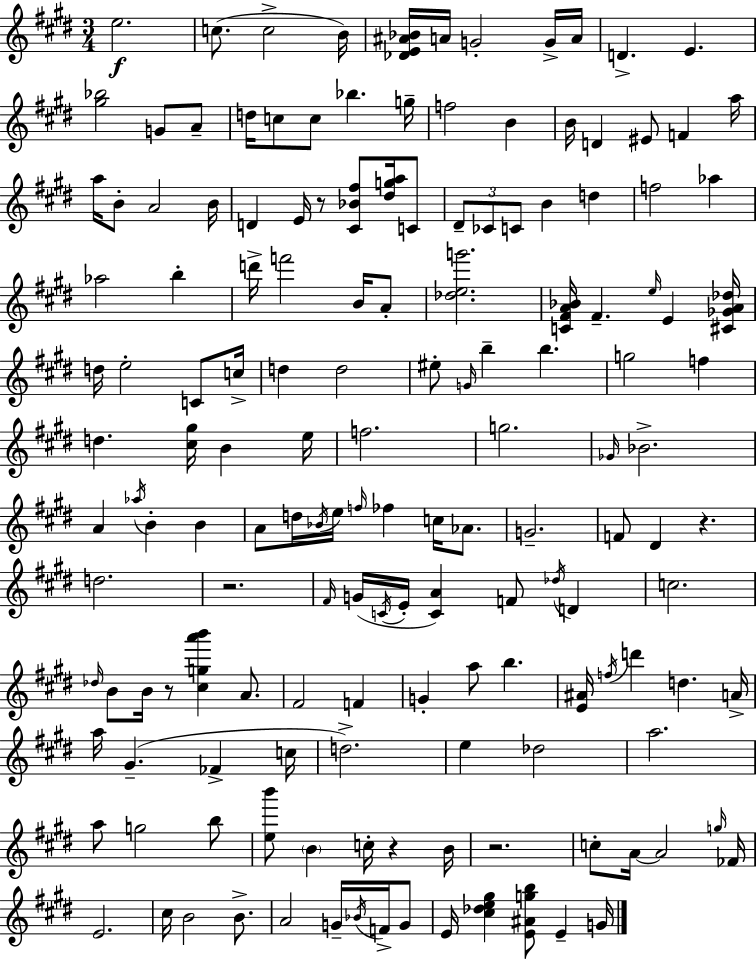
E5/h. C5/e. C5/h B4/s [Db4,E4,A#4,Bb4]/s A4/s G4/h G4/s A4/s D4/q. E4/q. [G#5,Bb5]/h G4/e A4/e D5/s C5/e C5/e Bb5/q. G5/s F5/h B4/q B4/s D4/q E#4/e F4/q A5/s A5/s B4/e A4/h B4/s D4/q E4/s R/e [C#4,Bb4,F#5]/e [D#5,G5,A5]/s C4/e 3(D#4/e Cb4/e C4/e) B4/q D5/q F5/h Ab5/q Ab5/h B5/q D6/s F6/h B4/s A4/e [Db5,E5,G6]/h. [C4,F#4,A4,Bb4]/s F#4/q. {E5/s} E4/q [C#4,Gb4,A4,Db5]/s D5/s E5/h C4/e C5/s D5/q D5/h E#5/e {G4/s} B5/q B5/q. G5/h F5/q D5/q. [C#5,G#5]/s B4/q E5/s F5/h. G5/h. {Gb4/s} Bb4/h. A4/q {Ab5/s} B4/q B4/q A4/e D5/s {Bb4/s} E5/s {F5/s} Fb5/q C5/s Ab4/e. G4/h. F4/e D#4/q R/q. D5/h. R/h. {F#4/s} G4/s {C4/s} E4/s [C4,A4]/q F4/e {Db5/s} D4/q C5/h. {Db5/s} B4/e B4/s R/e [C#5,G5,A6,B6]/q A4/e. F#4/h F4/q G4/q A5/e B5/q. [E4,A#4]/s {F5/s} D6/q D5/q. A4/s A5/s G#4/q. Fb4/q C5/s D5/h. E5/q Db5/h A5/h. A5/e G5/h B5/e [E5,B6]/e B4/q C5/s R/q B4/s R/h. C5/e A4/s A4/h {G5/s} Fb4/s E4/h. C#5/s B4/h B4/e. A4/h G4/s {Bb4/s} F4/s G4/e E4/s [C#5,Db5,E5,G#5]/q [E4,A#4,G5,B5]/e E4/q G4/s